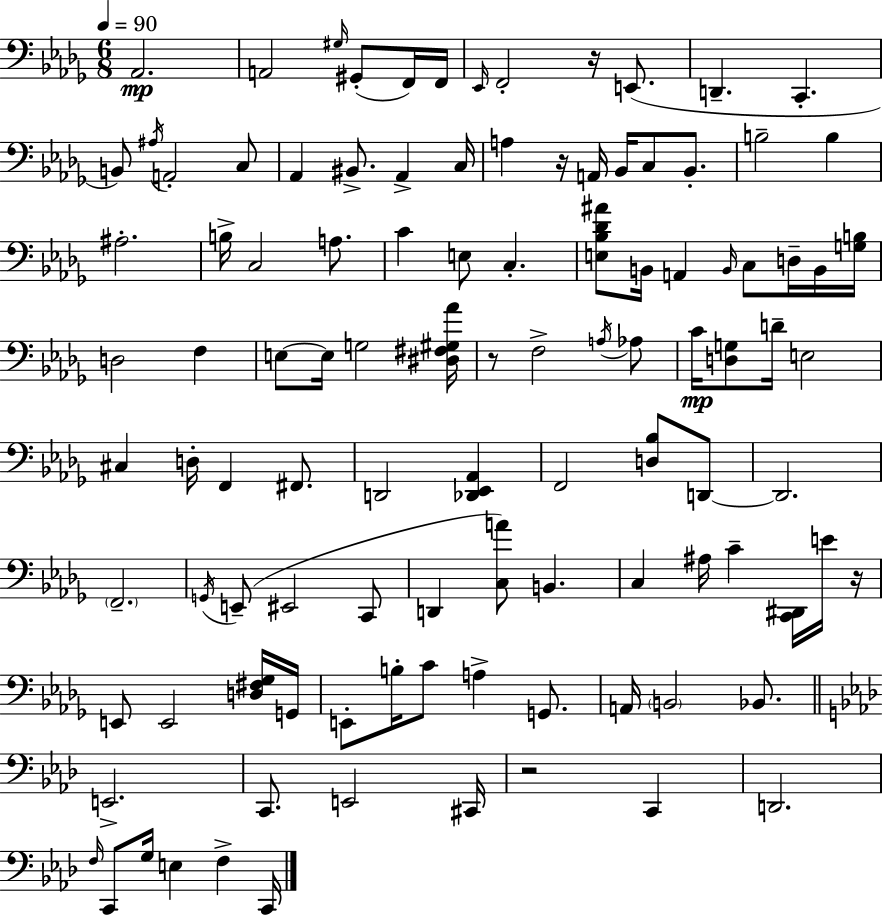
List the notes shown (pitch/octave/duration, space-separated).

Ab2/h. A2/h {G#3/s} G#2/e F2/s F2/s {Eb2/s} F2/h R/s E2/e. D2/q. C2/q. B2/e {A#3/s} A2/h C3/e Ab2/q B#2/e. Ab2/q C3/s A3/q R/s A2/s Bb2/s C3/e Bb2/e. B3/h B3/q A#3/h. B3/s C3/h A3/e. C4/q E3/e C3/q. [E3,Bb3,Db4,A#4]/e B2/s A2/q {B2/s} C3/e D3/s B2/s [G3,B3]/s D3/h F3/q E3/e E3/s G3/h [D#3,F#3,G#3,Ab4]/s R/e F3/h {A3/s} Ab3/e C4/s [D3,G3]/e D4/s E3/h C#3/q D3/s F2/q F#2/e. D2/h [Db2,Eb2,Ab2]/q F2/h [D3,Bb3]/e D2/e D2/h. F2/h. {G2/s} E2/e E#2/h C2/e D2/q [C3,A4]/e B2/q. C3/q A#3/s C4/q [C2,D#2]/s E4/s R/s E2/e E2/h [D3,F#3,Gb3]/s G2/s E2/e B3/s C4/e A3/q G2/e. A2/s B2/h Bb2/e. E2/h. C2/e. E2/h C#2/s R/h C2/q D2/h. {F3/s} C2/e G3/s E3/q F3/q C2/s